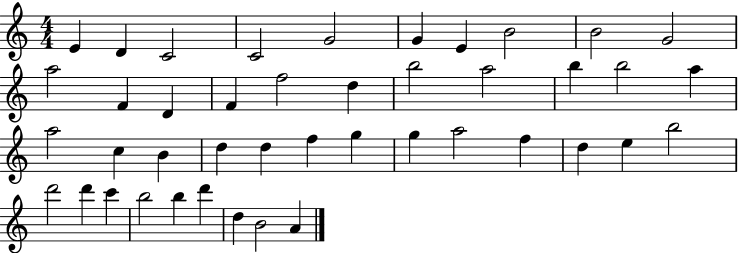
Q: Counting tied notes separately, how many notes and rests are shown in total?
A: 43